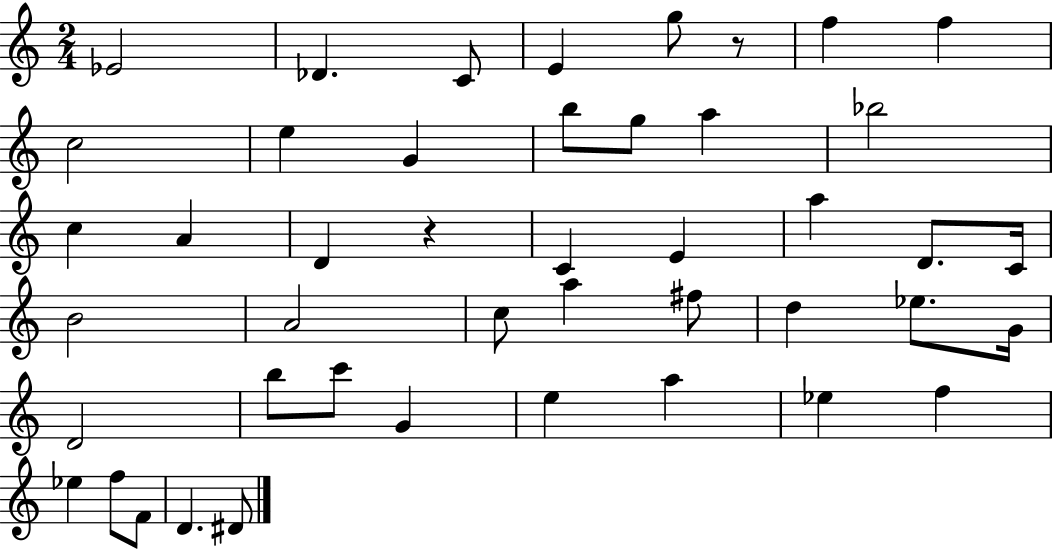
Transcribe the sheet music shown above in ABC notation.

X:1
T:
M:2/4
L:1/8
K:C
_E4 | _D3 C | E2 g z | f2 f2 |
c4 | e2 G2 | b g a2 | _b4 |
c2 A2 | D2 z2 | C2 E2 | a2 D3/2 C/2 |
B4 | A4 | c a2 ^f | d2 _e3/2 G/2 |
D4 | b c' G2 | e2 a2 | _e2 f2 |
_e2 f F | D3 ^D |]